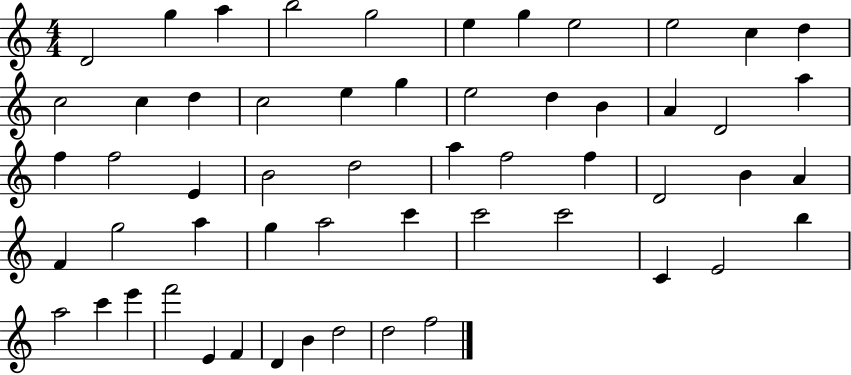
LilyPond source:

{
  \clef treble
  \numericTimeSignature
  \time 4/4
  \key c \major
  d'2 g''4 a''4 | b''2 g''2 | e''4 g''4 e''2 | e''2 c''4 d''4 | \break c''2 c''4 d''4 | c''2 e''4 g''4 | e''2 d''4 b'4 | a'4 d'2 a''4 | \break f''4 f''2 e'4 | b'2 d''2 | a''4 f''2 f''4 | d'2 b'4 a'4 | \break f'4 g''2 a''4 | g''4 a''2 c'''4 | c'''2 c'''2 | c'4 e'2 b''4 | \break a''2 c'''4 e'''4 | f'''2 e'4 f'4 | d'4 b'4 d''2 | d''2 f''2 | \break \bar "|."
}